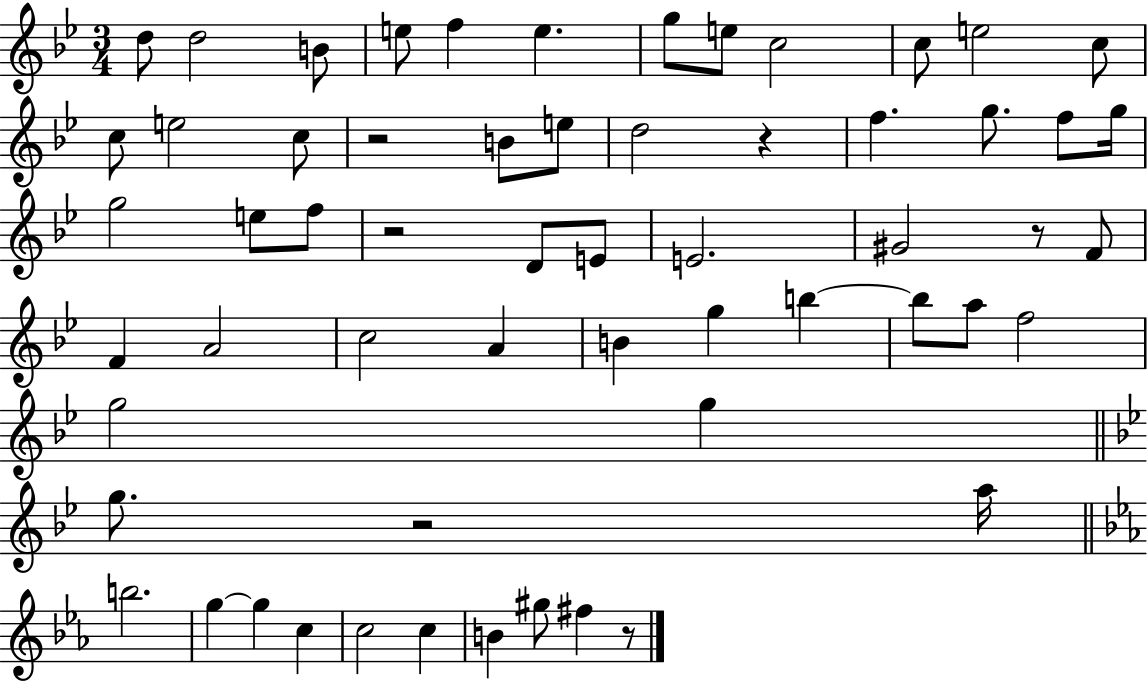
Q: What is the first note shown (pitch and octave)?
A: D5